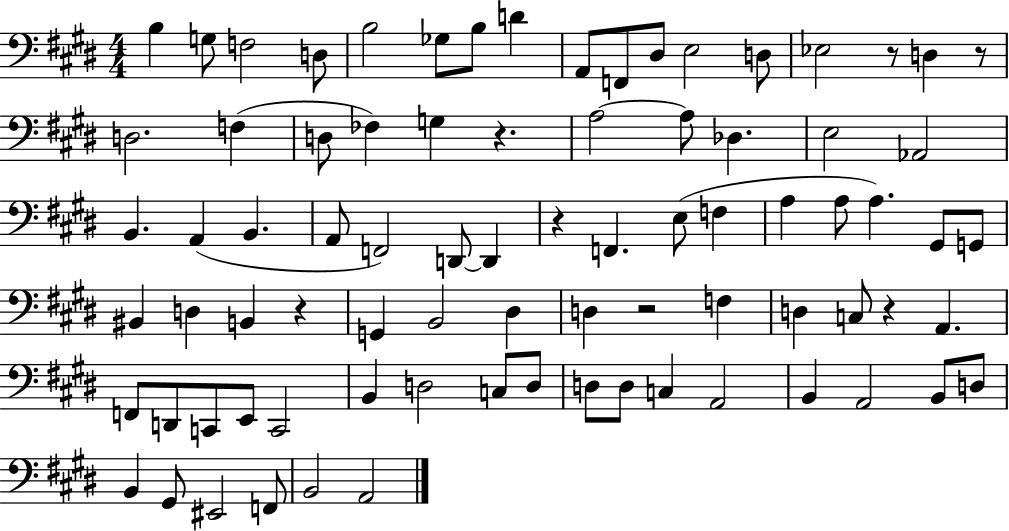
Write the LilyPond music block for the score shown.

{
  \clef bass
  \numericTimeSignature
  \time 4/4
  \key e \major
  b4 g8 f2 d8 | b2 ges8 b8 d'4 | a,8 f,8 dis8 e2 d8 | ees2 r8 d4 r8 | \break d2. f4( | d8 fes4) g4 r4. | a2~ a8 des4. | e2 aes,2 | \break b,4. a,4( b,4. | a,8 f,2) d,8~ d,4 | r4 f,4. e8( f4 | a4 a8 a4.) gis,8 g,8 | \break bis,4 d4 b,4 r4 | g,4 b,2 dis4 | d4 r2 f4 | d4 c8 r4 a,4. | \break f,8 d,8 c,8 e,8 c,2 | b,4 d2 c8 d8 | d8 d8 c4 a,2 | b,4 a,2 b,8 d8 | \break b,4 gis,8 eis,2 f,8 | b,2 a,2 | \bar "|."
}